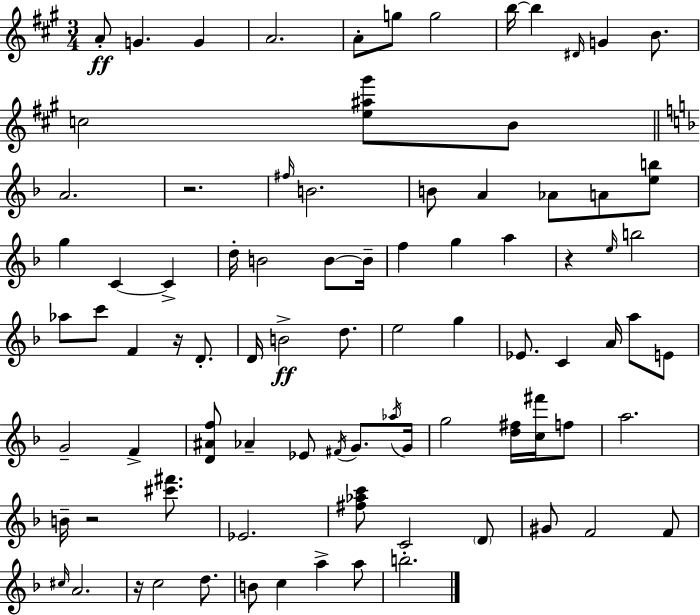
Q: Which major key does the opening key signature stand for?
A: A major